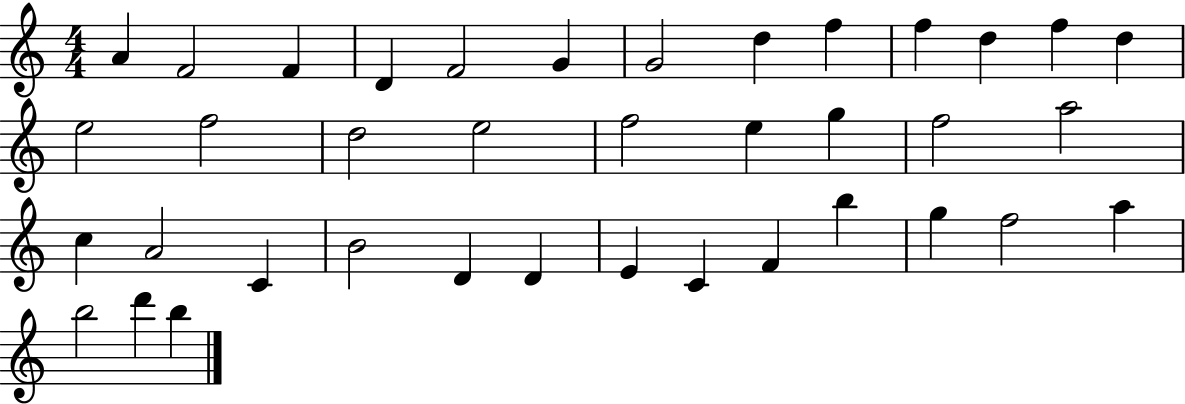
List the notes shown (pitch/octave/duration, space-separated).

A4/q F4/h F4/q D4/q F4/h G4/q G4/h D5/q F5/q F5/q D5/q F5/q D5/q E5/h F5/h D5/h E5/h F5/h E5/q G5/q F5/h A5/h C5/q A4/h C4/q B4/h D4/q D4/q E4/q C4/q F4/q B5/q G5/q F5/h A5/q B5/h D6/q B5/q